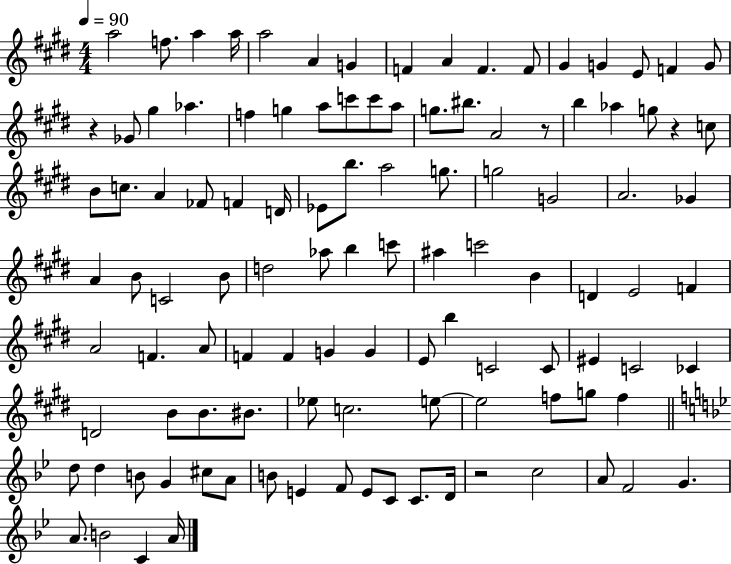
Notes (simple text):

A5/h F5/e. A5/q A5/s A5/h A4/q G4/q F4/q A4/q F4/q. F4/e G#4/q G4/q E4/e F4/q G4/e R/q Gb4/e G#5/q Ab5/q. F5/q G5/q A5/e C6/e C6/e A5/e G5/e. B#5/e. A4/h R/e B5/q Ab5/q G5/e R/q C5/e B4/e C5/e. A4/q Fb4/e F4/q D4/s Eb4/e B5/e. A5/h G5/e. G5/h G4/h A4/h. Gb4/q A4/q B4/e C4/h B4/e D5/h Ab5/e B5/q C6/e A#5/q C6/h B4/q D4/q E4/h F4/q A4/h F4/q. A4/e F4/q F4/q G4/q G4/q E4/e B5/q C4/h C4/e E#4/q C4/h Cb4/q D4/h B4/e B4/e. B#4/e. Eb5/e C5/h. E5/e E5/h F5/e G5/e F5/q D5/e D5/q B4/e G4/q C#5/e A4/e B4/e E4/q F4/e E4/e C4/e C4/e. D4/s R/h C5/h A4/e F4/h G4/q. A4/e. B4/h C4/q A4/s